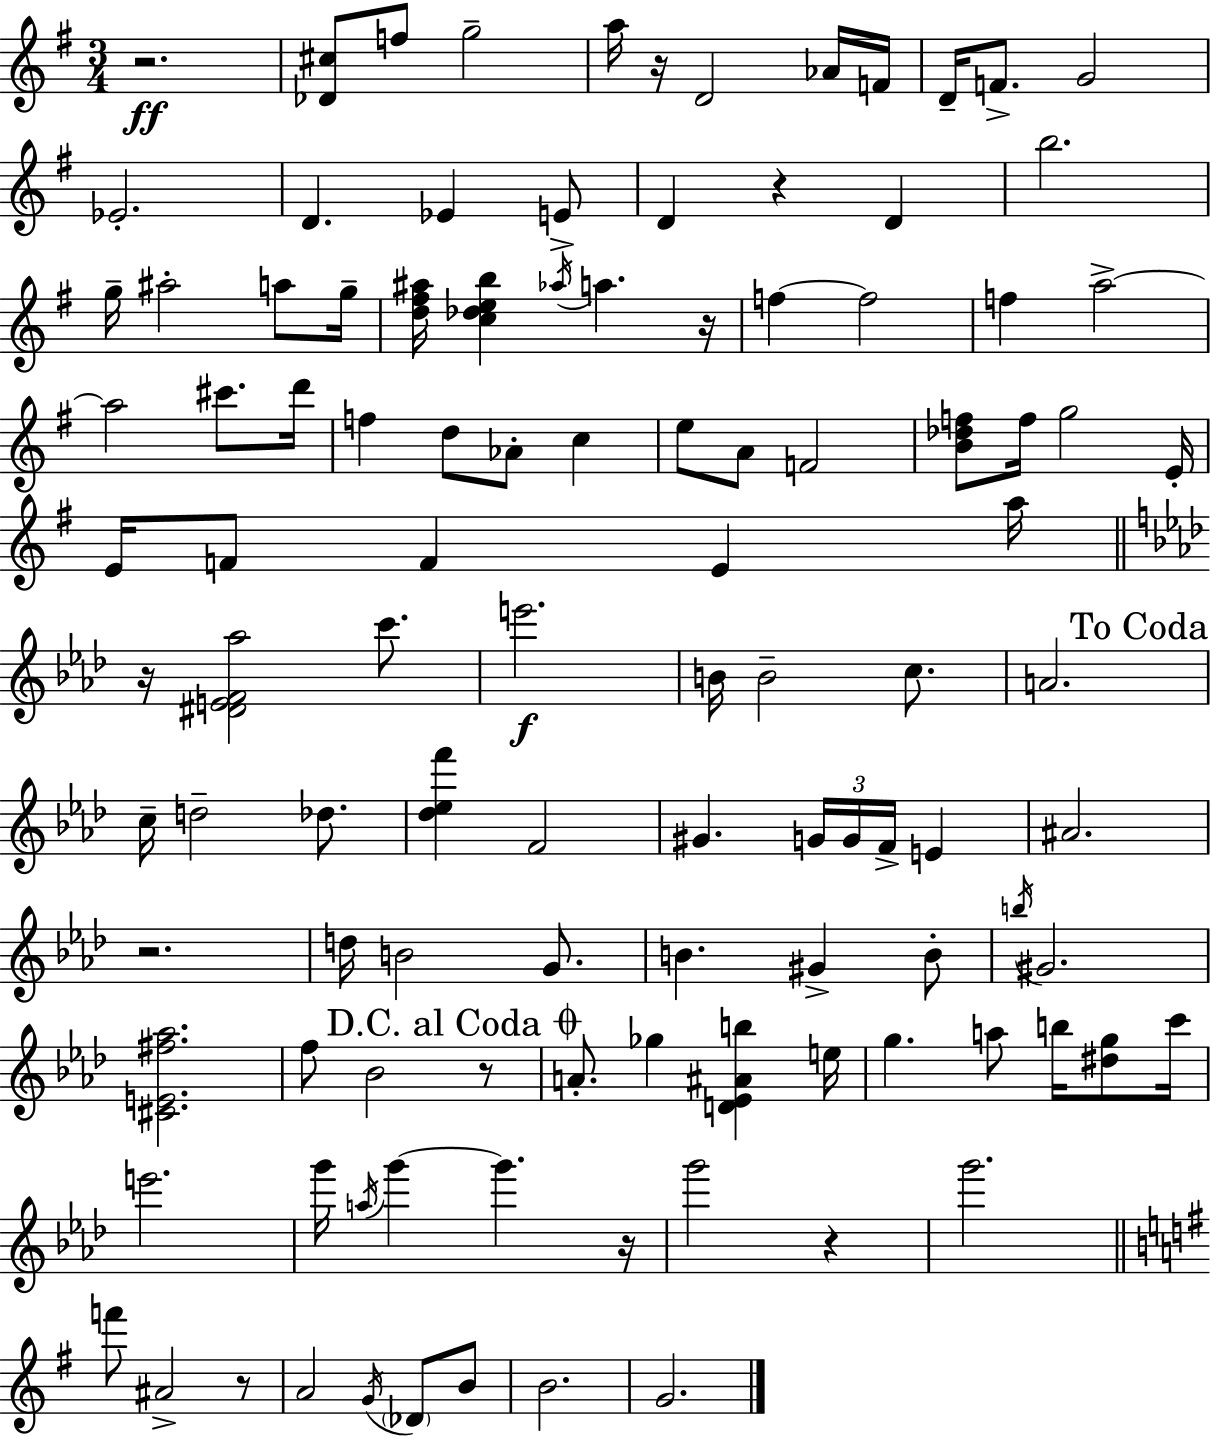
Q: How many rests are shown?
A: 10